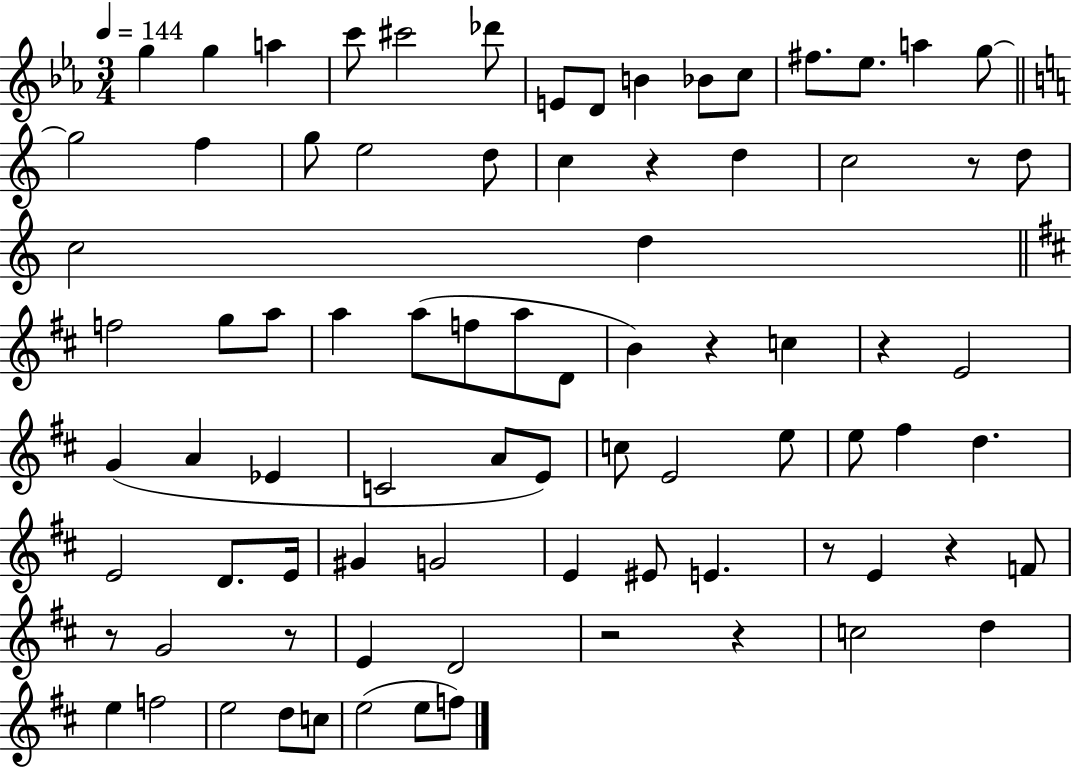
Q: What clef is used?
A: treble